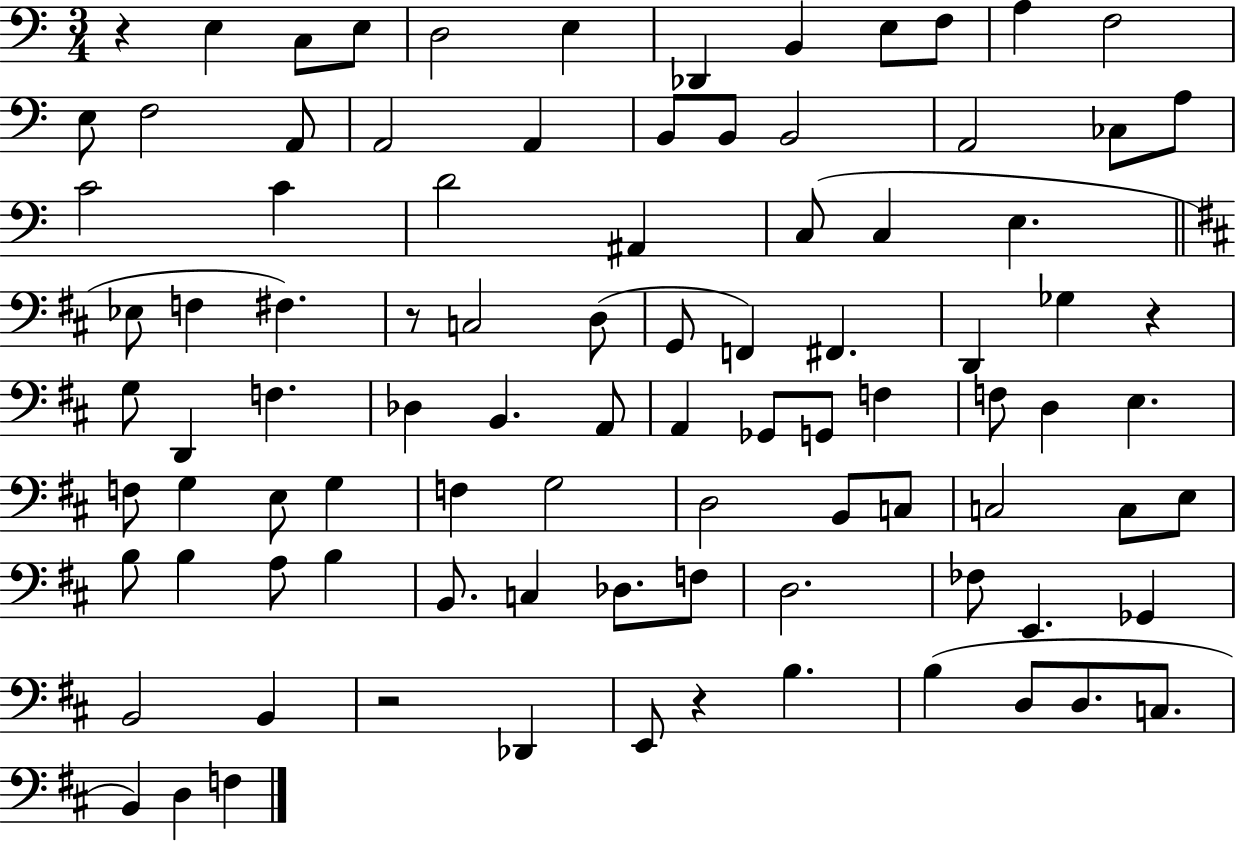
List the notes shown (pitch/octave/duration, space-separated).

R/q E3/q C3/e E3/e D3/h E3/q Db2/q B2/q E3/e F3/e A3/q F3/h E3/e F3/h A2/e A2/h A2/q B2/e B2/e B2/h A2/h Cb3/e A3/e C4/h C4/q D4/h A#2/q C3/e C3/q E3/q. Eb3/e F3/q F#3/q. R/e C3/h D3/e G2/e F2/q F#2/q. D2/q Gb3/q R/q G3/e D2/q F3/q. Db3/q B2/q. A2/e A2/q Gb2/e G2/e F3/q F3/e D3/q E3/q. F3/e G3/q E3/e G3/q F3/q G3/h D3/h B2/e C3/e C3/h C3/e E3/e B3/e B3/q A3/e B3/q B2/e. C3/q Db3/e. F3/e D3/h. Fb3/e E2/q. Gb2/q B2/h B2/q R/h Db2/q E2/e R/q B3/q. B3/q D3/e D3/e. C3/e. B2/q D3/q F3/q